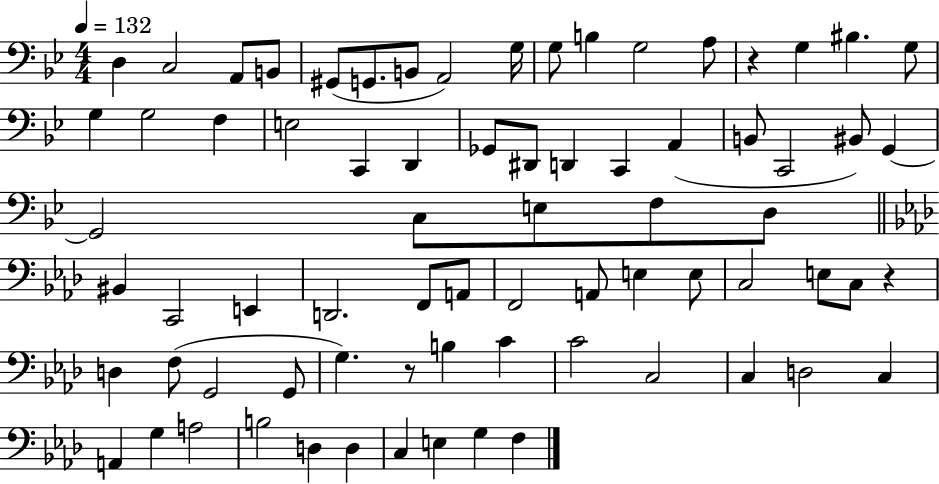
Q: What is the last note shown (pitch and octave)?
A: F3